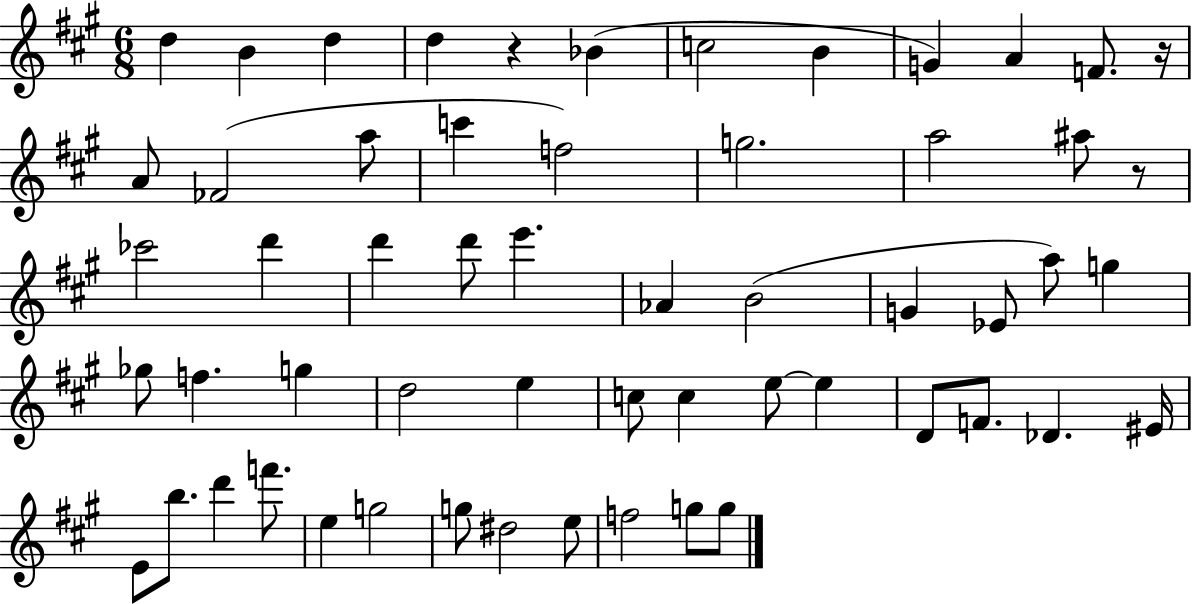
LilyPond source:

{
  \clef treble
  \numericTimeSignature
  \time 6/8
  \key a \major
  d''4 b'4 d''4 | d''4 r4 bes'4( | c''2 b'4 | g'4) a'4 f'8. r16 | \break a'8 fes'2( a''8 | c'''4 f''2) | g''2. | a''2 ais''8 r8 | \break ces'''2 d'''4 | d'''4 d'''8 e'''4. | aes'4 b'2( | g'4 ees'8 a''8) g''4 | \break ges''8 f''4. g''4 | d''2 e''4 | c''8 c''4 e''8~ e''4 | d'8 f'8. des'4. eis'16 | \break e'8 b''8. d'''4 f'''8. | e''4 g''2 | g''8 dis''2 e''8 | f''2 g''8 g''8 | \break \bar "|."
}